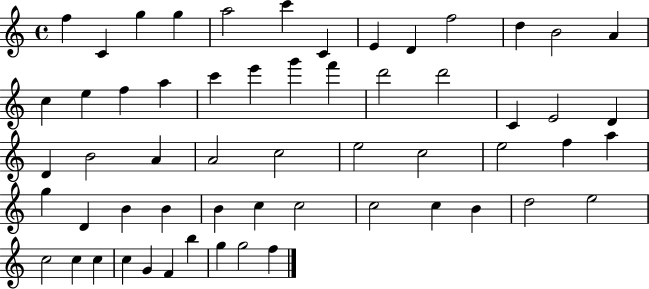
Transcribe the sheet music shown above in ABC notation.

X:1
T:
M:C
L:1/8
K:C
f2 C2 g2 g2 | a4 c'2 C2 | E2 D2 f4 | d2 B4 A2 |
c2 e2 f2 a2 | c'2 e'2 g'2 f'2 | d'4 d'4 | C2 E4 D2 |
D2 B4 A2 | A4 c4 | e4 c4 | e4 f2 a2 |
g2 D2 B2 B2 | B2 c2 c4 | c4 c2 B2 | d4 e4 |
c4 c2 c2 | c2 G2 F2 b2 | g2 g4 f2 |]